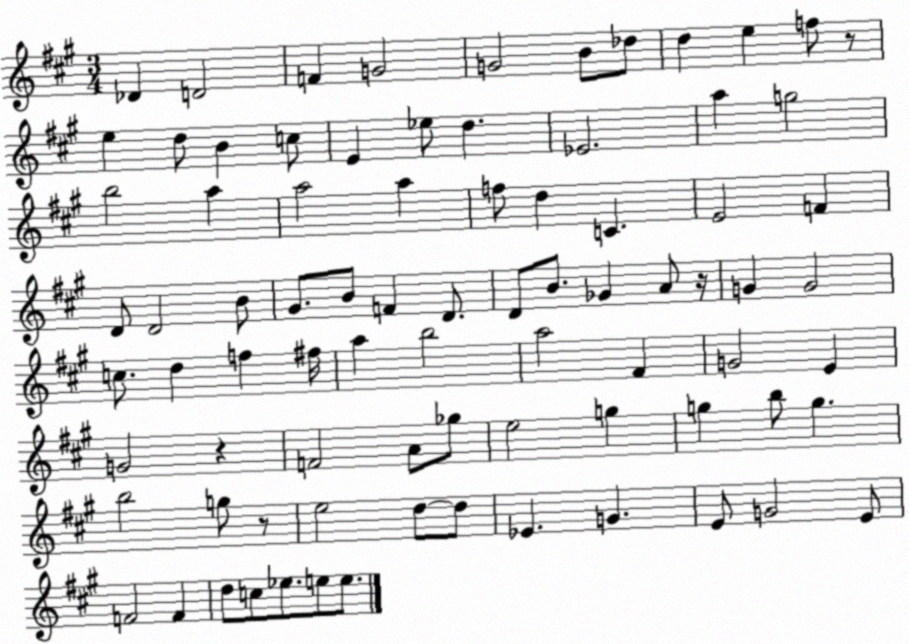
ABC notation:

X:1
T:
M:3/4
L:1/8
K:A
_D2 =D4 | =F2 =G4 | =G4 B _d | d2 e2 =f z |
e2 d B2 =c | E2 _e d3 | _E6 | a2 =g4 |
b4 a2 | a4 a2 | =f d2 =C3 | E4 =F2 |
D D4 B | G3/2 B =F2 D3/2 | D B3/2 _G2 A z/2 | =G2 =G4 |
=c3/2 d2 =f2 ^f/2 | a2 b4 | a4 F2 | =G4 E2 |
=G4 z2 | =F4 A _g | e4 =g2 | =g2 b =g3 |
b4 =g z | e4 d- d | _E3 =G3 | E =G4 E |
=F4 =F2 | d =c _e3/2 =e =e3/2 |]